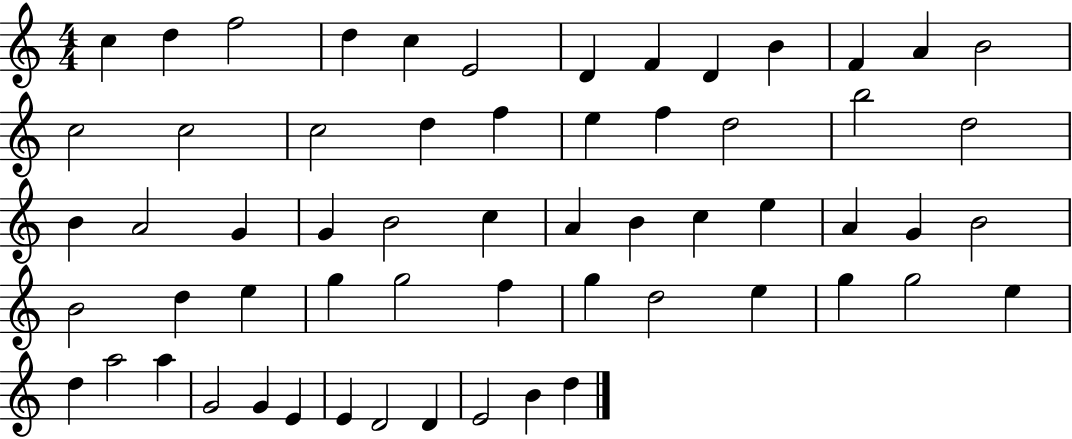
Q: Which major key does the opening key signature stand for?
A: C major